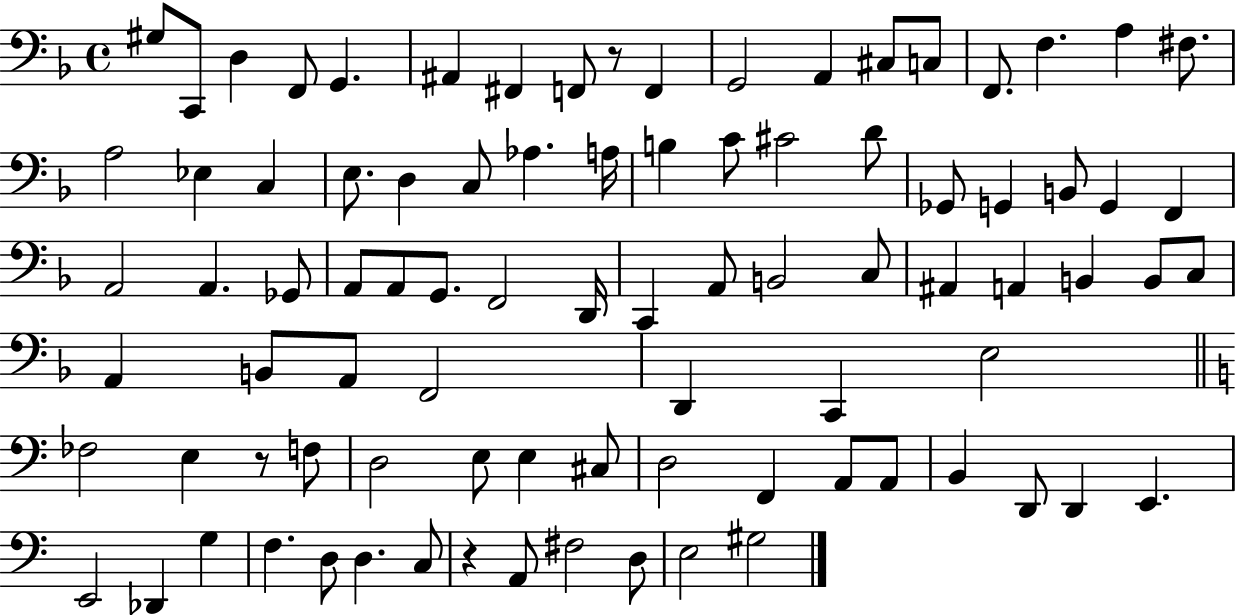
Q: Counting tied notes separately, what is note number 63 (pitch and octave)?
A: E3